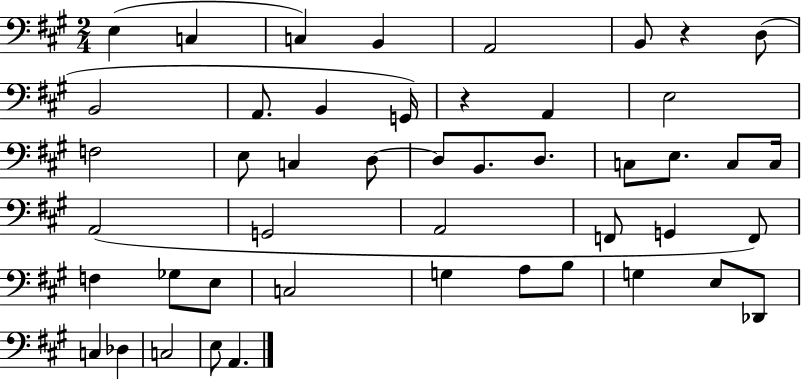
X:1
T:
M:2/4
L:1/8
K:A clef=bass
(E,2 =C,2 | =C,2) B,,2 | A,,4 | B,, z2 (D, |
B,,4 | A,,3/2 B,,2 =G,,/2) | z2 A,,2 | E,4 |
=F,4 | E, =C,2 D,- | D, B,,3/2 D,3/2 | =C, E,3/2 =C, =C,/2 |
(A,,4 | =G,,4 | A,,4 | =F,, =G,,2 =F,,) |
=F,2 _G, E, | =C,4 | =G,2 A, B, | =G,2 E, _D,, |
=C,2 _D,2 | =C,4 | E, A,,3 |]